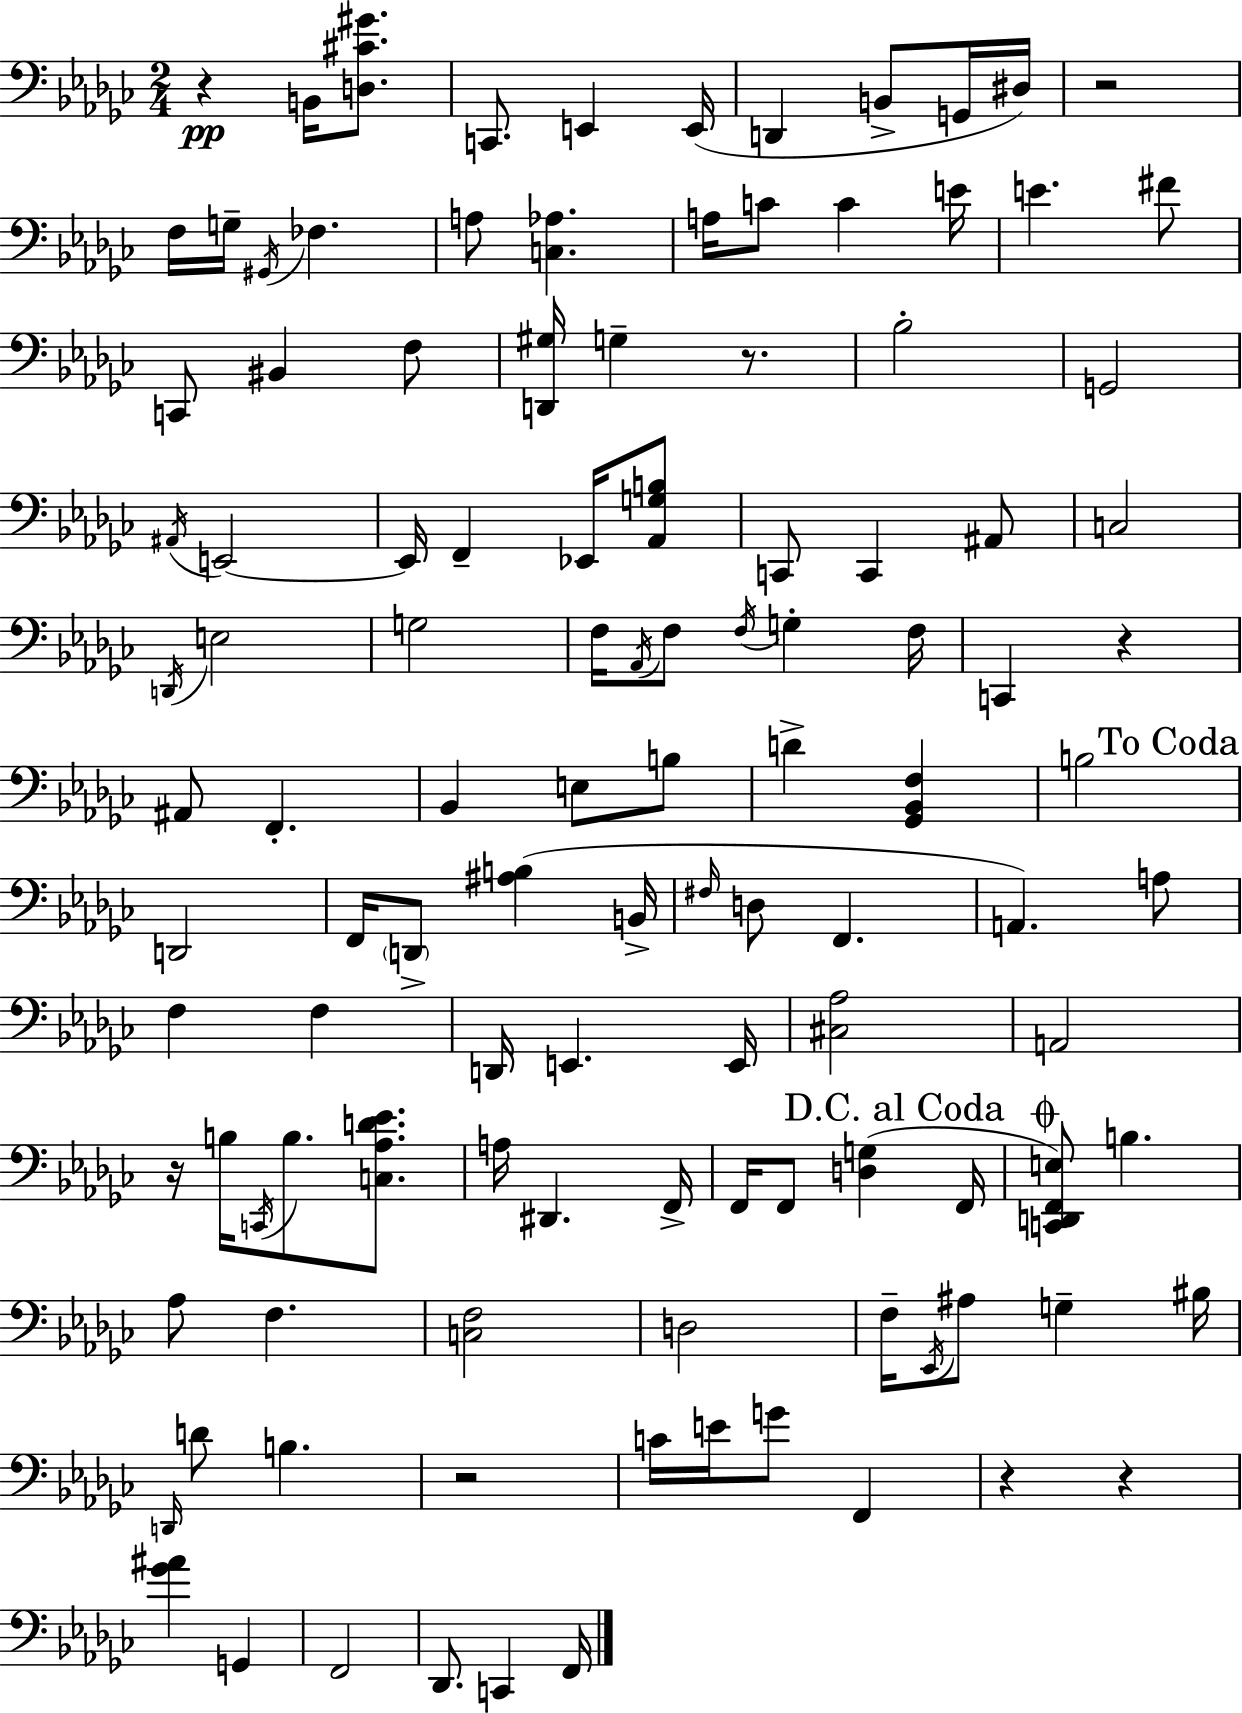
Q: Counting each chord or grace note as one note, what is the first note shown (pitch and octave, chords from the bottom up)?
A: B2